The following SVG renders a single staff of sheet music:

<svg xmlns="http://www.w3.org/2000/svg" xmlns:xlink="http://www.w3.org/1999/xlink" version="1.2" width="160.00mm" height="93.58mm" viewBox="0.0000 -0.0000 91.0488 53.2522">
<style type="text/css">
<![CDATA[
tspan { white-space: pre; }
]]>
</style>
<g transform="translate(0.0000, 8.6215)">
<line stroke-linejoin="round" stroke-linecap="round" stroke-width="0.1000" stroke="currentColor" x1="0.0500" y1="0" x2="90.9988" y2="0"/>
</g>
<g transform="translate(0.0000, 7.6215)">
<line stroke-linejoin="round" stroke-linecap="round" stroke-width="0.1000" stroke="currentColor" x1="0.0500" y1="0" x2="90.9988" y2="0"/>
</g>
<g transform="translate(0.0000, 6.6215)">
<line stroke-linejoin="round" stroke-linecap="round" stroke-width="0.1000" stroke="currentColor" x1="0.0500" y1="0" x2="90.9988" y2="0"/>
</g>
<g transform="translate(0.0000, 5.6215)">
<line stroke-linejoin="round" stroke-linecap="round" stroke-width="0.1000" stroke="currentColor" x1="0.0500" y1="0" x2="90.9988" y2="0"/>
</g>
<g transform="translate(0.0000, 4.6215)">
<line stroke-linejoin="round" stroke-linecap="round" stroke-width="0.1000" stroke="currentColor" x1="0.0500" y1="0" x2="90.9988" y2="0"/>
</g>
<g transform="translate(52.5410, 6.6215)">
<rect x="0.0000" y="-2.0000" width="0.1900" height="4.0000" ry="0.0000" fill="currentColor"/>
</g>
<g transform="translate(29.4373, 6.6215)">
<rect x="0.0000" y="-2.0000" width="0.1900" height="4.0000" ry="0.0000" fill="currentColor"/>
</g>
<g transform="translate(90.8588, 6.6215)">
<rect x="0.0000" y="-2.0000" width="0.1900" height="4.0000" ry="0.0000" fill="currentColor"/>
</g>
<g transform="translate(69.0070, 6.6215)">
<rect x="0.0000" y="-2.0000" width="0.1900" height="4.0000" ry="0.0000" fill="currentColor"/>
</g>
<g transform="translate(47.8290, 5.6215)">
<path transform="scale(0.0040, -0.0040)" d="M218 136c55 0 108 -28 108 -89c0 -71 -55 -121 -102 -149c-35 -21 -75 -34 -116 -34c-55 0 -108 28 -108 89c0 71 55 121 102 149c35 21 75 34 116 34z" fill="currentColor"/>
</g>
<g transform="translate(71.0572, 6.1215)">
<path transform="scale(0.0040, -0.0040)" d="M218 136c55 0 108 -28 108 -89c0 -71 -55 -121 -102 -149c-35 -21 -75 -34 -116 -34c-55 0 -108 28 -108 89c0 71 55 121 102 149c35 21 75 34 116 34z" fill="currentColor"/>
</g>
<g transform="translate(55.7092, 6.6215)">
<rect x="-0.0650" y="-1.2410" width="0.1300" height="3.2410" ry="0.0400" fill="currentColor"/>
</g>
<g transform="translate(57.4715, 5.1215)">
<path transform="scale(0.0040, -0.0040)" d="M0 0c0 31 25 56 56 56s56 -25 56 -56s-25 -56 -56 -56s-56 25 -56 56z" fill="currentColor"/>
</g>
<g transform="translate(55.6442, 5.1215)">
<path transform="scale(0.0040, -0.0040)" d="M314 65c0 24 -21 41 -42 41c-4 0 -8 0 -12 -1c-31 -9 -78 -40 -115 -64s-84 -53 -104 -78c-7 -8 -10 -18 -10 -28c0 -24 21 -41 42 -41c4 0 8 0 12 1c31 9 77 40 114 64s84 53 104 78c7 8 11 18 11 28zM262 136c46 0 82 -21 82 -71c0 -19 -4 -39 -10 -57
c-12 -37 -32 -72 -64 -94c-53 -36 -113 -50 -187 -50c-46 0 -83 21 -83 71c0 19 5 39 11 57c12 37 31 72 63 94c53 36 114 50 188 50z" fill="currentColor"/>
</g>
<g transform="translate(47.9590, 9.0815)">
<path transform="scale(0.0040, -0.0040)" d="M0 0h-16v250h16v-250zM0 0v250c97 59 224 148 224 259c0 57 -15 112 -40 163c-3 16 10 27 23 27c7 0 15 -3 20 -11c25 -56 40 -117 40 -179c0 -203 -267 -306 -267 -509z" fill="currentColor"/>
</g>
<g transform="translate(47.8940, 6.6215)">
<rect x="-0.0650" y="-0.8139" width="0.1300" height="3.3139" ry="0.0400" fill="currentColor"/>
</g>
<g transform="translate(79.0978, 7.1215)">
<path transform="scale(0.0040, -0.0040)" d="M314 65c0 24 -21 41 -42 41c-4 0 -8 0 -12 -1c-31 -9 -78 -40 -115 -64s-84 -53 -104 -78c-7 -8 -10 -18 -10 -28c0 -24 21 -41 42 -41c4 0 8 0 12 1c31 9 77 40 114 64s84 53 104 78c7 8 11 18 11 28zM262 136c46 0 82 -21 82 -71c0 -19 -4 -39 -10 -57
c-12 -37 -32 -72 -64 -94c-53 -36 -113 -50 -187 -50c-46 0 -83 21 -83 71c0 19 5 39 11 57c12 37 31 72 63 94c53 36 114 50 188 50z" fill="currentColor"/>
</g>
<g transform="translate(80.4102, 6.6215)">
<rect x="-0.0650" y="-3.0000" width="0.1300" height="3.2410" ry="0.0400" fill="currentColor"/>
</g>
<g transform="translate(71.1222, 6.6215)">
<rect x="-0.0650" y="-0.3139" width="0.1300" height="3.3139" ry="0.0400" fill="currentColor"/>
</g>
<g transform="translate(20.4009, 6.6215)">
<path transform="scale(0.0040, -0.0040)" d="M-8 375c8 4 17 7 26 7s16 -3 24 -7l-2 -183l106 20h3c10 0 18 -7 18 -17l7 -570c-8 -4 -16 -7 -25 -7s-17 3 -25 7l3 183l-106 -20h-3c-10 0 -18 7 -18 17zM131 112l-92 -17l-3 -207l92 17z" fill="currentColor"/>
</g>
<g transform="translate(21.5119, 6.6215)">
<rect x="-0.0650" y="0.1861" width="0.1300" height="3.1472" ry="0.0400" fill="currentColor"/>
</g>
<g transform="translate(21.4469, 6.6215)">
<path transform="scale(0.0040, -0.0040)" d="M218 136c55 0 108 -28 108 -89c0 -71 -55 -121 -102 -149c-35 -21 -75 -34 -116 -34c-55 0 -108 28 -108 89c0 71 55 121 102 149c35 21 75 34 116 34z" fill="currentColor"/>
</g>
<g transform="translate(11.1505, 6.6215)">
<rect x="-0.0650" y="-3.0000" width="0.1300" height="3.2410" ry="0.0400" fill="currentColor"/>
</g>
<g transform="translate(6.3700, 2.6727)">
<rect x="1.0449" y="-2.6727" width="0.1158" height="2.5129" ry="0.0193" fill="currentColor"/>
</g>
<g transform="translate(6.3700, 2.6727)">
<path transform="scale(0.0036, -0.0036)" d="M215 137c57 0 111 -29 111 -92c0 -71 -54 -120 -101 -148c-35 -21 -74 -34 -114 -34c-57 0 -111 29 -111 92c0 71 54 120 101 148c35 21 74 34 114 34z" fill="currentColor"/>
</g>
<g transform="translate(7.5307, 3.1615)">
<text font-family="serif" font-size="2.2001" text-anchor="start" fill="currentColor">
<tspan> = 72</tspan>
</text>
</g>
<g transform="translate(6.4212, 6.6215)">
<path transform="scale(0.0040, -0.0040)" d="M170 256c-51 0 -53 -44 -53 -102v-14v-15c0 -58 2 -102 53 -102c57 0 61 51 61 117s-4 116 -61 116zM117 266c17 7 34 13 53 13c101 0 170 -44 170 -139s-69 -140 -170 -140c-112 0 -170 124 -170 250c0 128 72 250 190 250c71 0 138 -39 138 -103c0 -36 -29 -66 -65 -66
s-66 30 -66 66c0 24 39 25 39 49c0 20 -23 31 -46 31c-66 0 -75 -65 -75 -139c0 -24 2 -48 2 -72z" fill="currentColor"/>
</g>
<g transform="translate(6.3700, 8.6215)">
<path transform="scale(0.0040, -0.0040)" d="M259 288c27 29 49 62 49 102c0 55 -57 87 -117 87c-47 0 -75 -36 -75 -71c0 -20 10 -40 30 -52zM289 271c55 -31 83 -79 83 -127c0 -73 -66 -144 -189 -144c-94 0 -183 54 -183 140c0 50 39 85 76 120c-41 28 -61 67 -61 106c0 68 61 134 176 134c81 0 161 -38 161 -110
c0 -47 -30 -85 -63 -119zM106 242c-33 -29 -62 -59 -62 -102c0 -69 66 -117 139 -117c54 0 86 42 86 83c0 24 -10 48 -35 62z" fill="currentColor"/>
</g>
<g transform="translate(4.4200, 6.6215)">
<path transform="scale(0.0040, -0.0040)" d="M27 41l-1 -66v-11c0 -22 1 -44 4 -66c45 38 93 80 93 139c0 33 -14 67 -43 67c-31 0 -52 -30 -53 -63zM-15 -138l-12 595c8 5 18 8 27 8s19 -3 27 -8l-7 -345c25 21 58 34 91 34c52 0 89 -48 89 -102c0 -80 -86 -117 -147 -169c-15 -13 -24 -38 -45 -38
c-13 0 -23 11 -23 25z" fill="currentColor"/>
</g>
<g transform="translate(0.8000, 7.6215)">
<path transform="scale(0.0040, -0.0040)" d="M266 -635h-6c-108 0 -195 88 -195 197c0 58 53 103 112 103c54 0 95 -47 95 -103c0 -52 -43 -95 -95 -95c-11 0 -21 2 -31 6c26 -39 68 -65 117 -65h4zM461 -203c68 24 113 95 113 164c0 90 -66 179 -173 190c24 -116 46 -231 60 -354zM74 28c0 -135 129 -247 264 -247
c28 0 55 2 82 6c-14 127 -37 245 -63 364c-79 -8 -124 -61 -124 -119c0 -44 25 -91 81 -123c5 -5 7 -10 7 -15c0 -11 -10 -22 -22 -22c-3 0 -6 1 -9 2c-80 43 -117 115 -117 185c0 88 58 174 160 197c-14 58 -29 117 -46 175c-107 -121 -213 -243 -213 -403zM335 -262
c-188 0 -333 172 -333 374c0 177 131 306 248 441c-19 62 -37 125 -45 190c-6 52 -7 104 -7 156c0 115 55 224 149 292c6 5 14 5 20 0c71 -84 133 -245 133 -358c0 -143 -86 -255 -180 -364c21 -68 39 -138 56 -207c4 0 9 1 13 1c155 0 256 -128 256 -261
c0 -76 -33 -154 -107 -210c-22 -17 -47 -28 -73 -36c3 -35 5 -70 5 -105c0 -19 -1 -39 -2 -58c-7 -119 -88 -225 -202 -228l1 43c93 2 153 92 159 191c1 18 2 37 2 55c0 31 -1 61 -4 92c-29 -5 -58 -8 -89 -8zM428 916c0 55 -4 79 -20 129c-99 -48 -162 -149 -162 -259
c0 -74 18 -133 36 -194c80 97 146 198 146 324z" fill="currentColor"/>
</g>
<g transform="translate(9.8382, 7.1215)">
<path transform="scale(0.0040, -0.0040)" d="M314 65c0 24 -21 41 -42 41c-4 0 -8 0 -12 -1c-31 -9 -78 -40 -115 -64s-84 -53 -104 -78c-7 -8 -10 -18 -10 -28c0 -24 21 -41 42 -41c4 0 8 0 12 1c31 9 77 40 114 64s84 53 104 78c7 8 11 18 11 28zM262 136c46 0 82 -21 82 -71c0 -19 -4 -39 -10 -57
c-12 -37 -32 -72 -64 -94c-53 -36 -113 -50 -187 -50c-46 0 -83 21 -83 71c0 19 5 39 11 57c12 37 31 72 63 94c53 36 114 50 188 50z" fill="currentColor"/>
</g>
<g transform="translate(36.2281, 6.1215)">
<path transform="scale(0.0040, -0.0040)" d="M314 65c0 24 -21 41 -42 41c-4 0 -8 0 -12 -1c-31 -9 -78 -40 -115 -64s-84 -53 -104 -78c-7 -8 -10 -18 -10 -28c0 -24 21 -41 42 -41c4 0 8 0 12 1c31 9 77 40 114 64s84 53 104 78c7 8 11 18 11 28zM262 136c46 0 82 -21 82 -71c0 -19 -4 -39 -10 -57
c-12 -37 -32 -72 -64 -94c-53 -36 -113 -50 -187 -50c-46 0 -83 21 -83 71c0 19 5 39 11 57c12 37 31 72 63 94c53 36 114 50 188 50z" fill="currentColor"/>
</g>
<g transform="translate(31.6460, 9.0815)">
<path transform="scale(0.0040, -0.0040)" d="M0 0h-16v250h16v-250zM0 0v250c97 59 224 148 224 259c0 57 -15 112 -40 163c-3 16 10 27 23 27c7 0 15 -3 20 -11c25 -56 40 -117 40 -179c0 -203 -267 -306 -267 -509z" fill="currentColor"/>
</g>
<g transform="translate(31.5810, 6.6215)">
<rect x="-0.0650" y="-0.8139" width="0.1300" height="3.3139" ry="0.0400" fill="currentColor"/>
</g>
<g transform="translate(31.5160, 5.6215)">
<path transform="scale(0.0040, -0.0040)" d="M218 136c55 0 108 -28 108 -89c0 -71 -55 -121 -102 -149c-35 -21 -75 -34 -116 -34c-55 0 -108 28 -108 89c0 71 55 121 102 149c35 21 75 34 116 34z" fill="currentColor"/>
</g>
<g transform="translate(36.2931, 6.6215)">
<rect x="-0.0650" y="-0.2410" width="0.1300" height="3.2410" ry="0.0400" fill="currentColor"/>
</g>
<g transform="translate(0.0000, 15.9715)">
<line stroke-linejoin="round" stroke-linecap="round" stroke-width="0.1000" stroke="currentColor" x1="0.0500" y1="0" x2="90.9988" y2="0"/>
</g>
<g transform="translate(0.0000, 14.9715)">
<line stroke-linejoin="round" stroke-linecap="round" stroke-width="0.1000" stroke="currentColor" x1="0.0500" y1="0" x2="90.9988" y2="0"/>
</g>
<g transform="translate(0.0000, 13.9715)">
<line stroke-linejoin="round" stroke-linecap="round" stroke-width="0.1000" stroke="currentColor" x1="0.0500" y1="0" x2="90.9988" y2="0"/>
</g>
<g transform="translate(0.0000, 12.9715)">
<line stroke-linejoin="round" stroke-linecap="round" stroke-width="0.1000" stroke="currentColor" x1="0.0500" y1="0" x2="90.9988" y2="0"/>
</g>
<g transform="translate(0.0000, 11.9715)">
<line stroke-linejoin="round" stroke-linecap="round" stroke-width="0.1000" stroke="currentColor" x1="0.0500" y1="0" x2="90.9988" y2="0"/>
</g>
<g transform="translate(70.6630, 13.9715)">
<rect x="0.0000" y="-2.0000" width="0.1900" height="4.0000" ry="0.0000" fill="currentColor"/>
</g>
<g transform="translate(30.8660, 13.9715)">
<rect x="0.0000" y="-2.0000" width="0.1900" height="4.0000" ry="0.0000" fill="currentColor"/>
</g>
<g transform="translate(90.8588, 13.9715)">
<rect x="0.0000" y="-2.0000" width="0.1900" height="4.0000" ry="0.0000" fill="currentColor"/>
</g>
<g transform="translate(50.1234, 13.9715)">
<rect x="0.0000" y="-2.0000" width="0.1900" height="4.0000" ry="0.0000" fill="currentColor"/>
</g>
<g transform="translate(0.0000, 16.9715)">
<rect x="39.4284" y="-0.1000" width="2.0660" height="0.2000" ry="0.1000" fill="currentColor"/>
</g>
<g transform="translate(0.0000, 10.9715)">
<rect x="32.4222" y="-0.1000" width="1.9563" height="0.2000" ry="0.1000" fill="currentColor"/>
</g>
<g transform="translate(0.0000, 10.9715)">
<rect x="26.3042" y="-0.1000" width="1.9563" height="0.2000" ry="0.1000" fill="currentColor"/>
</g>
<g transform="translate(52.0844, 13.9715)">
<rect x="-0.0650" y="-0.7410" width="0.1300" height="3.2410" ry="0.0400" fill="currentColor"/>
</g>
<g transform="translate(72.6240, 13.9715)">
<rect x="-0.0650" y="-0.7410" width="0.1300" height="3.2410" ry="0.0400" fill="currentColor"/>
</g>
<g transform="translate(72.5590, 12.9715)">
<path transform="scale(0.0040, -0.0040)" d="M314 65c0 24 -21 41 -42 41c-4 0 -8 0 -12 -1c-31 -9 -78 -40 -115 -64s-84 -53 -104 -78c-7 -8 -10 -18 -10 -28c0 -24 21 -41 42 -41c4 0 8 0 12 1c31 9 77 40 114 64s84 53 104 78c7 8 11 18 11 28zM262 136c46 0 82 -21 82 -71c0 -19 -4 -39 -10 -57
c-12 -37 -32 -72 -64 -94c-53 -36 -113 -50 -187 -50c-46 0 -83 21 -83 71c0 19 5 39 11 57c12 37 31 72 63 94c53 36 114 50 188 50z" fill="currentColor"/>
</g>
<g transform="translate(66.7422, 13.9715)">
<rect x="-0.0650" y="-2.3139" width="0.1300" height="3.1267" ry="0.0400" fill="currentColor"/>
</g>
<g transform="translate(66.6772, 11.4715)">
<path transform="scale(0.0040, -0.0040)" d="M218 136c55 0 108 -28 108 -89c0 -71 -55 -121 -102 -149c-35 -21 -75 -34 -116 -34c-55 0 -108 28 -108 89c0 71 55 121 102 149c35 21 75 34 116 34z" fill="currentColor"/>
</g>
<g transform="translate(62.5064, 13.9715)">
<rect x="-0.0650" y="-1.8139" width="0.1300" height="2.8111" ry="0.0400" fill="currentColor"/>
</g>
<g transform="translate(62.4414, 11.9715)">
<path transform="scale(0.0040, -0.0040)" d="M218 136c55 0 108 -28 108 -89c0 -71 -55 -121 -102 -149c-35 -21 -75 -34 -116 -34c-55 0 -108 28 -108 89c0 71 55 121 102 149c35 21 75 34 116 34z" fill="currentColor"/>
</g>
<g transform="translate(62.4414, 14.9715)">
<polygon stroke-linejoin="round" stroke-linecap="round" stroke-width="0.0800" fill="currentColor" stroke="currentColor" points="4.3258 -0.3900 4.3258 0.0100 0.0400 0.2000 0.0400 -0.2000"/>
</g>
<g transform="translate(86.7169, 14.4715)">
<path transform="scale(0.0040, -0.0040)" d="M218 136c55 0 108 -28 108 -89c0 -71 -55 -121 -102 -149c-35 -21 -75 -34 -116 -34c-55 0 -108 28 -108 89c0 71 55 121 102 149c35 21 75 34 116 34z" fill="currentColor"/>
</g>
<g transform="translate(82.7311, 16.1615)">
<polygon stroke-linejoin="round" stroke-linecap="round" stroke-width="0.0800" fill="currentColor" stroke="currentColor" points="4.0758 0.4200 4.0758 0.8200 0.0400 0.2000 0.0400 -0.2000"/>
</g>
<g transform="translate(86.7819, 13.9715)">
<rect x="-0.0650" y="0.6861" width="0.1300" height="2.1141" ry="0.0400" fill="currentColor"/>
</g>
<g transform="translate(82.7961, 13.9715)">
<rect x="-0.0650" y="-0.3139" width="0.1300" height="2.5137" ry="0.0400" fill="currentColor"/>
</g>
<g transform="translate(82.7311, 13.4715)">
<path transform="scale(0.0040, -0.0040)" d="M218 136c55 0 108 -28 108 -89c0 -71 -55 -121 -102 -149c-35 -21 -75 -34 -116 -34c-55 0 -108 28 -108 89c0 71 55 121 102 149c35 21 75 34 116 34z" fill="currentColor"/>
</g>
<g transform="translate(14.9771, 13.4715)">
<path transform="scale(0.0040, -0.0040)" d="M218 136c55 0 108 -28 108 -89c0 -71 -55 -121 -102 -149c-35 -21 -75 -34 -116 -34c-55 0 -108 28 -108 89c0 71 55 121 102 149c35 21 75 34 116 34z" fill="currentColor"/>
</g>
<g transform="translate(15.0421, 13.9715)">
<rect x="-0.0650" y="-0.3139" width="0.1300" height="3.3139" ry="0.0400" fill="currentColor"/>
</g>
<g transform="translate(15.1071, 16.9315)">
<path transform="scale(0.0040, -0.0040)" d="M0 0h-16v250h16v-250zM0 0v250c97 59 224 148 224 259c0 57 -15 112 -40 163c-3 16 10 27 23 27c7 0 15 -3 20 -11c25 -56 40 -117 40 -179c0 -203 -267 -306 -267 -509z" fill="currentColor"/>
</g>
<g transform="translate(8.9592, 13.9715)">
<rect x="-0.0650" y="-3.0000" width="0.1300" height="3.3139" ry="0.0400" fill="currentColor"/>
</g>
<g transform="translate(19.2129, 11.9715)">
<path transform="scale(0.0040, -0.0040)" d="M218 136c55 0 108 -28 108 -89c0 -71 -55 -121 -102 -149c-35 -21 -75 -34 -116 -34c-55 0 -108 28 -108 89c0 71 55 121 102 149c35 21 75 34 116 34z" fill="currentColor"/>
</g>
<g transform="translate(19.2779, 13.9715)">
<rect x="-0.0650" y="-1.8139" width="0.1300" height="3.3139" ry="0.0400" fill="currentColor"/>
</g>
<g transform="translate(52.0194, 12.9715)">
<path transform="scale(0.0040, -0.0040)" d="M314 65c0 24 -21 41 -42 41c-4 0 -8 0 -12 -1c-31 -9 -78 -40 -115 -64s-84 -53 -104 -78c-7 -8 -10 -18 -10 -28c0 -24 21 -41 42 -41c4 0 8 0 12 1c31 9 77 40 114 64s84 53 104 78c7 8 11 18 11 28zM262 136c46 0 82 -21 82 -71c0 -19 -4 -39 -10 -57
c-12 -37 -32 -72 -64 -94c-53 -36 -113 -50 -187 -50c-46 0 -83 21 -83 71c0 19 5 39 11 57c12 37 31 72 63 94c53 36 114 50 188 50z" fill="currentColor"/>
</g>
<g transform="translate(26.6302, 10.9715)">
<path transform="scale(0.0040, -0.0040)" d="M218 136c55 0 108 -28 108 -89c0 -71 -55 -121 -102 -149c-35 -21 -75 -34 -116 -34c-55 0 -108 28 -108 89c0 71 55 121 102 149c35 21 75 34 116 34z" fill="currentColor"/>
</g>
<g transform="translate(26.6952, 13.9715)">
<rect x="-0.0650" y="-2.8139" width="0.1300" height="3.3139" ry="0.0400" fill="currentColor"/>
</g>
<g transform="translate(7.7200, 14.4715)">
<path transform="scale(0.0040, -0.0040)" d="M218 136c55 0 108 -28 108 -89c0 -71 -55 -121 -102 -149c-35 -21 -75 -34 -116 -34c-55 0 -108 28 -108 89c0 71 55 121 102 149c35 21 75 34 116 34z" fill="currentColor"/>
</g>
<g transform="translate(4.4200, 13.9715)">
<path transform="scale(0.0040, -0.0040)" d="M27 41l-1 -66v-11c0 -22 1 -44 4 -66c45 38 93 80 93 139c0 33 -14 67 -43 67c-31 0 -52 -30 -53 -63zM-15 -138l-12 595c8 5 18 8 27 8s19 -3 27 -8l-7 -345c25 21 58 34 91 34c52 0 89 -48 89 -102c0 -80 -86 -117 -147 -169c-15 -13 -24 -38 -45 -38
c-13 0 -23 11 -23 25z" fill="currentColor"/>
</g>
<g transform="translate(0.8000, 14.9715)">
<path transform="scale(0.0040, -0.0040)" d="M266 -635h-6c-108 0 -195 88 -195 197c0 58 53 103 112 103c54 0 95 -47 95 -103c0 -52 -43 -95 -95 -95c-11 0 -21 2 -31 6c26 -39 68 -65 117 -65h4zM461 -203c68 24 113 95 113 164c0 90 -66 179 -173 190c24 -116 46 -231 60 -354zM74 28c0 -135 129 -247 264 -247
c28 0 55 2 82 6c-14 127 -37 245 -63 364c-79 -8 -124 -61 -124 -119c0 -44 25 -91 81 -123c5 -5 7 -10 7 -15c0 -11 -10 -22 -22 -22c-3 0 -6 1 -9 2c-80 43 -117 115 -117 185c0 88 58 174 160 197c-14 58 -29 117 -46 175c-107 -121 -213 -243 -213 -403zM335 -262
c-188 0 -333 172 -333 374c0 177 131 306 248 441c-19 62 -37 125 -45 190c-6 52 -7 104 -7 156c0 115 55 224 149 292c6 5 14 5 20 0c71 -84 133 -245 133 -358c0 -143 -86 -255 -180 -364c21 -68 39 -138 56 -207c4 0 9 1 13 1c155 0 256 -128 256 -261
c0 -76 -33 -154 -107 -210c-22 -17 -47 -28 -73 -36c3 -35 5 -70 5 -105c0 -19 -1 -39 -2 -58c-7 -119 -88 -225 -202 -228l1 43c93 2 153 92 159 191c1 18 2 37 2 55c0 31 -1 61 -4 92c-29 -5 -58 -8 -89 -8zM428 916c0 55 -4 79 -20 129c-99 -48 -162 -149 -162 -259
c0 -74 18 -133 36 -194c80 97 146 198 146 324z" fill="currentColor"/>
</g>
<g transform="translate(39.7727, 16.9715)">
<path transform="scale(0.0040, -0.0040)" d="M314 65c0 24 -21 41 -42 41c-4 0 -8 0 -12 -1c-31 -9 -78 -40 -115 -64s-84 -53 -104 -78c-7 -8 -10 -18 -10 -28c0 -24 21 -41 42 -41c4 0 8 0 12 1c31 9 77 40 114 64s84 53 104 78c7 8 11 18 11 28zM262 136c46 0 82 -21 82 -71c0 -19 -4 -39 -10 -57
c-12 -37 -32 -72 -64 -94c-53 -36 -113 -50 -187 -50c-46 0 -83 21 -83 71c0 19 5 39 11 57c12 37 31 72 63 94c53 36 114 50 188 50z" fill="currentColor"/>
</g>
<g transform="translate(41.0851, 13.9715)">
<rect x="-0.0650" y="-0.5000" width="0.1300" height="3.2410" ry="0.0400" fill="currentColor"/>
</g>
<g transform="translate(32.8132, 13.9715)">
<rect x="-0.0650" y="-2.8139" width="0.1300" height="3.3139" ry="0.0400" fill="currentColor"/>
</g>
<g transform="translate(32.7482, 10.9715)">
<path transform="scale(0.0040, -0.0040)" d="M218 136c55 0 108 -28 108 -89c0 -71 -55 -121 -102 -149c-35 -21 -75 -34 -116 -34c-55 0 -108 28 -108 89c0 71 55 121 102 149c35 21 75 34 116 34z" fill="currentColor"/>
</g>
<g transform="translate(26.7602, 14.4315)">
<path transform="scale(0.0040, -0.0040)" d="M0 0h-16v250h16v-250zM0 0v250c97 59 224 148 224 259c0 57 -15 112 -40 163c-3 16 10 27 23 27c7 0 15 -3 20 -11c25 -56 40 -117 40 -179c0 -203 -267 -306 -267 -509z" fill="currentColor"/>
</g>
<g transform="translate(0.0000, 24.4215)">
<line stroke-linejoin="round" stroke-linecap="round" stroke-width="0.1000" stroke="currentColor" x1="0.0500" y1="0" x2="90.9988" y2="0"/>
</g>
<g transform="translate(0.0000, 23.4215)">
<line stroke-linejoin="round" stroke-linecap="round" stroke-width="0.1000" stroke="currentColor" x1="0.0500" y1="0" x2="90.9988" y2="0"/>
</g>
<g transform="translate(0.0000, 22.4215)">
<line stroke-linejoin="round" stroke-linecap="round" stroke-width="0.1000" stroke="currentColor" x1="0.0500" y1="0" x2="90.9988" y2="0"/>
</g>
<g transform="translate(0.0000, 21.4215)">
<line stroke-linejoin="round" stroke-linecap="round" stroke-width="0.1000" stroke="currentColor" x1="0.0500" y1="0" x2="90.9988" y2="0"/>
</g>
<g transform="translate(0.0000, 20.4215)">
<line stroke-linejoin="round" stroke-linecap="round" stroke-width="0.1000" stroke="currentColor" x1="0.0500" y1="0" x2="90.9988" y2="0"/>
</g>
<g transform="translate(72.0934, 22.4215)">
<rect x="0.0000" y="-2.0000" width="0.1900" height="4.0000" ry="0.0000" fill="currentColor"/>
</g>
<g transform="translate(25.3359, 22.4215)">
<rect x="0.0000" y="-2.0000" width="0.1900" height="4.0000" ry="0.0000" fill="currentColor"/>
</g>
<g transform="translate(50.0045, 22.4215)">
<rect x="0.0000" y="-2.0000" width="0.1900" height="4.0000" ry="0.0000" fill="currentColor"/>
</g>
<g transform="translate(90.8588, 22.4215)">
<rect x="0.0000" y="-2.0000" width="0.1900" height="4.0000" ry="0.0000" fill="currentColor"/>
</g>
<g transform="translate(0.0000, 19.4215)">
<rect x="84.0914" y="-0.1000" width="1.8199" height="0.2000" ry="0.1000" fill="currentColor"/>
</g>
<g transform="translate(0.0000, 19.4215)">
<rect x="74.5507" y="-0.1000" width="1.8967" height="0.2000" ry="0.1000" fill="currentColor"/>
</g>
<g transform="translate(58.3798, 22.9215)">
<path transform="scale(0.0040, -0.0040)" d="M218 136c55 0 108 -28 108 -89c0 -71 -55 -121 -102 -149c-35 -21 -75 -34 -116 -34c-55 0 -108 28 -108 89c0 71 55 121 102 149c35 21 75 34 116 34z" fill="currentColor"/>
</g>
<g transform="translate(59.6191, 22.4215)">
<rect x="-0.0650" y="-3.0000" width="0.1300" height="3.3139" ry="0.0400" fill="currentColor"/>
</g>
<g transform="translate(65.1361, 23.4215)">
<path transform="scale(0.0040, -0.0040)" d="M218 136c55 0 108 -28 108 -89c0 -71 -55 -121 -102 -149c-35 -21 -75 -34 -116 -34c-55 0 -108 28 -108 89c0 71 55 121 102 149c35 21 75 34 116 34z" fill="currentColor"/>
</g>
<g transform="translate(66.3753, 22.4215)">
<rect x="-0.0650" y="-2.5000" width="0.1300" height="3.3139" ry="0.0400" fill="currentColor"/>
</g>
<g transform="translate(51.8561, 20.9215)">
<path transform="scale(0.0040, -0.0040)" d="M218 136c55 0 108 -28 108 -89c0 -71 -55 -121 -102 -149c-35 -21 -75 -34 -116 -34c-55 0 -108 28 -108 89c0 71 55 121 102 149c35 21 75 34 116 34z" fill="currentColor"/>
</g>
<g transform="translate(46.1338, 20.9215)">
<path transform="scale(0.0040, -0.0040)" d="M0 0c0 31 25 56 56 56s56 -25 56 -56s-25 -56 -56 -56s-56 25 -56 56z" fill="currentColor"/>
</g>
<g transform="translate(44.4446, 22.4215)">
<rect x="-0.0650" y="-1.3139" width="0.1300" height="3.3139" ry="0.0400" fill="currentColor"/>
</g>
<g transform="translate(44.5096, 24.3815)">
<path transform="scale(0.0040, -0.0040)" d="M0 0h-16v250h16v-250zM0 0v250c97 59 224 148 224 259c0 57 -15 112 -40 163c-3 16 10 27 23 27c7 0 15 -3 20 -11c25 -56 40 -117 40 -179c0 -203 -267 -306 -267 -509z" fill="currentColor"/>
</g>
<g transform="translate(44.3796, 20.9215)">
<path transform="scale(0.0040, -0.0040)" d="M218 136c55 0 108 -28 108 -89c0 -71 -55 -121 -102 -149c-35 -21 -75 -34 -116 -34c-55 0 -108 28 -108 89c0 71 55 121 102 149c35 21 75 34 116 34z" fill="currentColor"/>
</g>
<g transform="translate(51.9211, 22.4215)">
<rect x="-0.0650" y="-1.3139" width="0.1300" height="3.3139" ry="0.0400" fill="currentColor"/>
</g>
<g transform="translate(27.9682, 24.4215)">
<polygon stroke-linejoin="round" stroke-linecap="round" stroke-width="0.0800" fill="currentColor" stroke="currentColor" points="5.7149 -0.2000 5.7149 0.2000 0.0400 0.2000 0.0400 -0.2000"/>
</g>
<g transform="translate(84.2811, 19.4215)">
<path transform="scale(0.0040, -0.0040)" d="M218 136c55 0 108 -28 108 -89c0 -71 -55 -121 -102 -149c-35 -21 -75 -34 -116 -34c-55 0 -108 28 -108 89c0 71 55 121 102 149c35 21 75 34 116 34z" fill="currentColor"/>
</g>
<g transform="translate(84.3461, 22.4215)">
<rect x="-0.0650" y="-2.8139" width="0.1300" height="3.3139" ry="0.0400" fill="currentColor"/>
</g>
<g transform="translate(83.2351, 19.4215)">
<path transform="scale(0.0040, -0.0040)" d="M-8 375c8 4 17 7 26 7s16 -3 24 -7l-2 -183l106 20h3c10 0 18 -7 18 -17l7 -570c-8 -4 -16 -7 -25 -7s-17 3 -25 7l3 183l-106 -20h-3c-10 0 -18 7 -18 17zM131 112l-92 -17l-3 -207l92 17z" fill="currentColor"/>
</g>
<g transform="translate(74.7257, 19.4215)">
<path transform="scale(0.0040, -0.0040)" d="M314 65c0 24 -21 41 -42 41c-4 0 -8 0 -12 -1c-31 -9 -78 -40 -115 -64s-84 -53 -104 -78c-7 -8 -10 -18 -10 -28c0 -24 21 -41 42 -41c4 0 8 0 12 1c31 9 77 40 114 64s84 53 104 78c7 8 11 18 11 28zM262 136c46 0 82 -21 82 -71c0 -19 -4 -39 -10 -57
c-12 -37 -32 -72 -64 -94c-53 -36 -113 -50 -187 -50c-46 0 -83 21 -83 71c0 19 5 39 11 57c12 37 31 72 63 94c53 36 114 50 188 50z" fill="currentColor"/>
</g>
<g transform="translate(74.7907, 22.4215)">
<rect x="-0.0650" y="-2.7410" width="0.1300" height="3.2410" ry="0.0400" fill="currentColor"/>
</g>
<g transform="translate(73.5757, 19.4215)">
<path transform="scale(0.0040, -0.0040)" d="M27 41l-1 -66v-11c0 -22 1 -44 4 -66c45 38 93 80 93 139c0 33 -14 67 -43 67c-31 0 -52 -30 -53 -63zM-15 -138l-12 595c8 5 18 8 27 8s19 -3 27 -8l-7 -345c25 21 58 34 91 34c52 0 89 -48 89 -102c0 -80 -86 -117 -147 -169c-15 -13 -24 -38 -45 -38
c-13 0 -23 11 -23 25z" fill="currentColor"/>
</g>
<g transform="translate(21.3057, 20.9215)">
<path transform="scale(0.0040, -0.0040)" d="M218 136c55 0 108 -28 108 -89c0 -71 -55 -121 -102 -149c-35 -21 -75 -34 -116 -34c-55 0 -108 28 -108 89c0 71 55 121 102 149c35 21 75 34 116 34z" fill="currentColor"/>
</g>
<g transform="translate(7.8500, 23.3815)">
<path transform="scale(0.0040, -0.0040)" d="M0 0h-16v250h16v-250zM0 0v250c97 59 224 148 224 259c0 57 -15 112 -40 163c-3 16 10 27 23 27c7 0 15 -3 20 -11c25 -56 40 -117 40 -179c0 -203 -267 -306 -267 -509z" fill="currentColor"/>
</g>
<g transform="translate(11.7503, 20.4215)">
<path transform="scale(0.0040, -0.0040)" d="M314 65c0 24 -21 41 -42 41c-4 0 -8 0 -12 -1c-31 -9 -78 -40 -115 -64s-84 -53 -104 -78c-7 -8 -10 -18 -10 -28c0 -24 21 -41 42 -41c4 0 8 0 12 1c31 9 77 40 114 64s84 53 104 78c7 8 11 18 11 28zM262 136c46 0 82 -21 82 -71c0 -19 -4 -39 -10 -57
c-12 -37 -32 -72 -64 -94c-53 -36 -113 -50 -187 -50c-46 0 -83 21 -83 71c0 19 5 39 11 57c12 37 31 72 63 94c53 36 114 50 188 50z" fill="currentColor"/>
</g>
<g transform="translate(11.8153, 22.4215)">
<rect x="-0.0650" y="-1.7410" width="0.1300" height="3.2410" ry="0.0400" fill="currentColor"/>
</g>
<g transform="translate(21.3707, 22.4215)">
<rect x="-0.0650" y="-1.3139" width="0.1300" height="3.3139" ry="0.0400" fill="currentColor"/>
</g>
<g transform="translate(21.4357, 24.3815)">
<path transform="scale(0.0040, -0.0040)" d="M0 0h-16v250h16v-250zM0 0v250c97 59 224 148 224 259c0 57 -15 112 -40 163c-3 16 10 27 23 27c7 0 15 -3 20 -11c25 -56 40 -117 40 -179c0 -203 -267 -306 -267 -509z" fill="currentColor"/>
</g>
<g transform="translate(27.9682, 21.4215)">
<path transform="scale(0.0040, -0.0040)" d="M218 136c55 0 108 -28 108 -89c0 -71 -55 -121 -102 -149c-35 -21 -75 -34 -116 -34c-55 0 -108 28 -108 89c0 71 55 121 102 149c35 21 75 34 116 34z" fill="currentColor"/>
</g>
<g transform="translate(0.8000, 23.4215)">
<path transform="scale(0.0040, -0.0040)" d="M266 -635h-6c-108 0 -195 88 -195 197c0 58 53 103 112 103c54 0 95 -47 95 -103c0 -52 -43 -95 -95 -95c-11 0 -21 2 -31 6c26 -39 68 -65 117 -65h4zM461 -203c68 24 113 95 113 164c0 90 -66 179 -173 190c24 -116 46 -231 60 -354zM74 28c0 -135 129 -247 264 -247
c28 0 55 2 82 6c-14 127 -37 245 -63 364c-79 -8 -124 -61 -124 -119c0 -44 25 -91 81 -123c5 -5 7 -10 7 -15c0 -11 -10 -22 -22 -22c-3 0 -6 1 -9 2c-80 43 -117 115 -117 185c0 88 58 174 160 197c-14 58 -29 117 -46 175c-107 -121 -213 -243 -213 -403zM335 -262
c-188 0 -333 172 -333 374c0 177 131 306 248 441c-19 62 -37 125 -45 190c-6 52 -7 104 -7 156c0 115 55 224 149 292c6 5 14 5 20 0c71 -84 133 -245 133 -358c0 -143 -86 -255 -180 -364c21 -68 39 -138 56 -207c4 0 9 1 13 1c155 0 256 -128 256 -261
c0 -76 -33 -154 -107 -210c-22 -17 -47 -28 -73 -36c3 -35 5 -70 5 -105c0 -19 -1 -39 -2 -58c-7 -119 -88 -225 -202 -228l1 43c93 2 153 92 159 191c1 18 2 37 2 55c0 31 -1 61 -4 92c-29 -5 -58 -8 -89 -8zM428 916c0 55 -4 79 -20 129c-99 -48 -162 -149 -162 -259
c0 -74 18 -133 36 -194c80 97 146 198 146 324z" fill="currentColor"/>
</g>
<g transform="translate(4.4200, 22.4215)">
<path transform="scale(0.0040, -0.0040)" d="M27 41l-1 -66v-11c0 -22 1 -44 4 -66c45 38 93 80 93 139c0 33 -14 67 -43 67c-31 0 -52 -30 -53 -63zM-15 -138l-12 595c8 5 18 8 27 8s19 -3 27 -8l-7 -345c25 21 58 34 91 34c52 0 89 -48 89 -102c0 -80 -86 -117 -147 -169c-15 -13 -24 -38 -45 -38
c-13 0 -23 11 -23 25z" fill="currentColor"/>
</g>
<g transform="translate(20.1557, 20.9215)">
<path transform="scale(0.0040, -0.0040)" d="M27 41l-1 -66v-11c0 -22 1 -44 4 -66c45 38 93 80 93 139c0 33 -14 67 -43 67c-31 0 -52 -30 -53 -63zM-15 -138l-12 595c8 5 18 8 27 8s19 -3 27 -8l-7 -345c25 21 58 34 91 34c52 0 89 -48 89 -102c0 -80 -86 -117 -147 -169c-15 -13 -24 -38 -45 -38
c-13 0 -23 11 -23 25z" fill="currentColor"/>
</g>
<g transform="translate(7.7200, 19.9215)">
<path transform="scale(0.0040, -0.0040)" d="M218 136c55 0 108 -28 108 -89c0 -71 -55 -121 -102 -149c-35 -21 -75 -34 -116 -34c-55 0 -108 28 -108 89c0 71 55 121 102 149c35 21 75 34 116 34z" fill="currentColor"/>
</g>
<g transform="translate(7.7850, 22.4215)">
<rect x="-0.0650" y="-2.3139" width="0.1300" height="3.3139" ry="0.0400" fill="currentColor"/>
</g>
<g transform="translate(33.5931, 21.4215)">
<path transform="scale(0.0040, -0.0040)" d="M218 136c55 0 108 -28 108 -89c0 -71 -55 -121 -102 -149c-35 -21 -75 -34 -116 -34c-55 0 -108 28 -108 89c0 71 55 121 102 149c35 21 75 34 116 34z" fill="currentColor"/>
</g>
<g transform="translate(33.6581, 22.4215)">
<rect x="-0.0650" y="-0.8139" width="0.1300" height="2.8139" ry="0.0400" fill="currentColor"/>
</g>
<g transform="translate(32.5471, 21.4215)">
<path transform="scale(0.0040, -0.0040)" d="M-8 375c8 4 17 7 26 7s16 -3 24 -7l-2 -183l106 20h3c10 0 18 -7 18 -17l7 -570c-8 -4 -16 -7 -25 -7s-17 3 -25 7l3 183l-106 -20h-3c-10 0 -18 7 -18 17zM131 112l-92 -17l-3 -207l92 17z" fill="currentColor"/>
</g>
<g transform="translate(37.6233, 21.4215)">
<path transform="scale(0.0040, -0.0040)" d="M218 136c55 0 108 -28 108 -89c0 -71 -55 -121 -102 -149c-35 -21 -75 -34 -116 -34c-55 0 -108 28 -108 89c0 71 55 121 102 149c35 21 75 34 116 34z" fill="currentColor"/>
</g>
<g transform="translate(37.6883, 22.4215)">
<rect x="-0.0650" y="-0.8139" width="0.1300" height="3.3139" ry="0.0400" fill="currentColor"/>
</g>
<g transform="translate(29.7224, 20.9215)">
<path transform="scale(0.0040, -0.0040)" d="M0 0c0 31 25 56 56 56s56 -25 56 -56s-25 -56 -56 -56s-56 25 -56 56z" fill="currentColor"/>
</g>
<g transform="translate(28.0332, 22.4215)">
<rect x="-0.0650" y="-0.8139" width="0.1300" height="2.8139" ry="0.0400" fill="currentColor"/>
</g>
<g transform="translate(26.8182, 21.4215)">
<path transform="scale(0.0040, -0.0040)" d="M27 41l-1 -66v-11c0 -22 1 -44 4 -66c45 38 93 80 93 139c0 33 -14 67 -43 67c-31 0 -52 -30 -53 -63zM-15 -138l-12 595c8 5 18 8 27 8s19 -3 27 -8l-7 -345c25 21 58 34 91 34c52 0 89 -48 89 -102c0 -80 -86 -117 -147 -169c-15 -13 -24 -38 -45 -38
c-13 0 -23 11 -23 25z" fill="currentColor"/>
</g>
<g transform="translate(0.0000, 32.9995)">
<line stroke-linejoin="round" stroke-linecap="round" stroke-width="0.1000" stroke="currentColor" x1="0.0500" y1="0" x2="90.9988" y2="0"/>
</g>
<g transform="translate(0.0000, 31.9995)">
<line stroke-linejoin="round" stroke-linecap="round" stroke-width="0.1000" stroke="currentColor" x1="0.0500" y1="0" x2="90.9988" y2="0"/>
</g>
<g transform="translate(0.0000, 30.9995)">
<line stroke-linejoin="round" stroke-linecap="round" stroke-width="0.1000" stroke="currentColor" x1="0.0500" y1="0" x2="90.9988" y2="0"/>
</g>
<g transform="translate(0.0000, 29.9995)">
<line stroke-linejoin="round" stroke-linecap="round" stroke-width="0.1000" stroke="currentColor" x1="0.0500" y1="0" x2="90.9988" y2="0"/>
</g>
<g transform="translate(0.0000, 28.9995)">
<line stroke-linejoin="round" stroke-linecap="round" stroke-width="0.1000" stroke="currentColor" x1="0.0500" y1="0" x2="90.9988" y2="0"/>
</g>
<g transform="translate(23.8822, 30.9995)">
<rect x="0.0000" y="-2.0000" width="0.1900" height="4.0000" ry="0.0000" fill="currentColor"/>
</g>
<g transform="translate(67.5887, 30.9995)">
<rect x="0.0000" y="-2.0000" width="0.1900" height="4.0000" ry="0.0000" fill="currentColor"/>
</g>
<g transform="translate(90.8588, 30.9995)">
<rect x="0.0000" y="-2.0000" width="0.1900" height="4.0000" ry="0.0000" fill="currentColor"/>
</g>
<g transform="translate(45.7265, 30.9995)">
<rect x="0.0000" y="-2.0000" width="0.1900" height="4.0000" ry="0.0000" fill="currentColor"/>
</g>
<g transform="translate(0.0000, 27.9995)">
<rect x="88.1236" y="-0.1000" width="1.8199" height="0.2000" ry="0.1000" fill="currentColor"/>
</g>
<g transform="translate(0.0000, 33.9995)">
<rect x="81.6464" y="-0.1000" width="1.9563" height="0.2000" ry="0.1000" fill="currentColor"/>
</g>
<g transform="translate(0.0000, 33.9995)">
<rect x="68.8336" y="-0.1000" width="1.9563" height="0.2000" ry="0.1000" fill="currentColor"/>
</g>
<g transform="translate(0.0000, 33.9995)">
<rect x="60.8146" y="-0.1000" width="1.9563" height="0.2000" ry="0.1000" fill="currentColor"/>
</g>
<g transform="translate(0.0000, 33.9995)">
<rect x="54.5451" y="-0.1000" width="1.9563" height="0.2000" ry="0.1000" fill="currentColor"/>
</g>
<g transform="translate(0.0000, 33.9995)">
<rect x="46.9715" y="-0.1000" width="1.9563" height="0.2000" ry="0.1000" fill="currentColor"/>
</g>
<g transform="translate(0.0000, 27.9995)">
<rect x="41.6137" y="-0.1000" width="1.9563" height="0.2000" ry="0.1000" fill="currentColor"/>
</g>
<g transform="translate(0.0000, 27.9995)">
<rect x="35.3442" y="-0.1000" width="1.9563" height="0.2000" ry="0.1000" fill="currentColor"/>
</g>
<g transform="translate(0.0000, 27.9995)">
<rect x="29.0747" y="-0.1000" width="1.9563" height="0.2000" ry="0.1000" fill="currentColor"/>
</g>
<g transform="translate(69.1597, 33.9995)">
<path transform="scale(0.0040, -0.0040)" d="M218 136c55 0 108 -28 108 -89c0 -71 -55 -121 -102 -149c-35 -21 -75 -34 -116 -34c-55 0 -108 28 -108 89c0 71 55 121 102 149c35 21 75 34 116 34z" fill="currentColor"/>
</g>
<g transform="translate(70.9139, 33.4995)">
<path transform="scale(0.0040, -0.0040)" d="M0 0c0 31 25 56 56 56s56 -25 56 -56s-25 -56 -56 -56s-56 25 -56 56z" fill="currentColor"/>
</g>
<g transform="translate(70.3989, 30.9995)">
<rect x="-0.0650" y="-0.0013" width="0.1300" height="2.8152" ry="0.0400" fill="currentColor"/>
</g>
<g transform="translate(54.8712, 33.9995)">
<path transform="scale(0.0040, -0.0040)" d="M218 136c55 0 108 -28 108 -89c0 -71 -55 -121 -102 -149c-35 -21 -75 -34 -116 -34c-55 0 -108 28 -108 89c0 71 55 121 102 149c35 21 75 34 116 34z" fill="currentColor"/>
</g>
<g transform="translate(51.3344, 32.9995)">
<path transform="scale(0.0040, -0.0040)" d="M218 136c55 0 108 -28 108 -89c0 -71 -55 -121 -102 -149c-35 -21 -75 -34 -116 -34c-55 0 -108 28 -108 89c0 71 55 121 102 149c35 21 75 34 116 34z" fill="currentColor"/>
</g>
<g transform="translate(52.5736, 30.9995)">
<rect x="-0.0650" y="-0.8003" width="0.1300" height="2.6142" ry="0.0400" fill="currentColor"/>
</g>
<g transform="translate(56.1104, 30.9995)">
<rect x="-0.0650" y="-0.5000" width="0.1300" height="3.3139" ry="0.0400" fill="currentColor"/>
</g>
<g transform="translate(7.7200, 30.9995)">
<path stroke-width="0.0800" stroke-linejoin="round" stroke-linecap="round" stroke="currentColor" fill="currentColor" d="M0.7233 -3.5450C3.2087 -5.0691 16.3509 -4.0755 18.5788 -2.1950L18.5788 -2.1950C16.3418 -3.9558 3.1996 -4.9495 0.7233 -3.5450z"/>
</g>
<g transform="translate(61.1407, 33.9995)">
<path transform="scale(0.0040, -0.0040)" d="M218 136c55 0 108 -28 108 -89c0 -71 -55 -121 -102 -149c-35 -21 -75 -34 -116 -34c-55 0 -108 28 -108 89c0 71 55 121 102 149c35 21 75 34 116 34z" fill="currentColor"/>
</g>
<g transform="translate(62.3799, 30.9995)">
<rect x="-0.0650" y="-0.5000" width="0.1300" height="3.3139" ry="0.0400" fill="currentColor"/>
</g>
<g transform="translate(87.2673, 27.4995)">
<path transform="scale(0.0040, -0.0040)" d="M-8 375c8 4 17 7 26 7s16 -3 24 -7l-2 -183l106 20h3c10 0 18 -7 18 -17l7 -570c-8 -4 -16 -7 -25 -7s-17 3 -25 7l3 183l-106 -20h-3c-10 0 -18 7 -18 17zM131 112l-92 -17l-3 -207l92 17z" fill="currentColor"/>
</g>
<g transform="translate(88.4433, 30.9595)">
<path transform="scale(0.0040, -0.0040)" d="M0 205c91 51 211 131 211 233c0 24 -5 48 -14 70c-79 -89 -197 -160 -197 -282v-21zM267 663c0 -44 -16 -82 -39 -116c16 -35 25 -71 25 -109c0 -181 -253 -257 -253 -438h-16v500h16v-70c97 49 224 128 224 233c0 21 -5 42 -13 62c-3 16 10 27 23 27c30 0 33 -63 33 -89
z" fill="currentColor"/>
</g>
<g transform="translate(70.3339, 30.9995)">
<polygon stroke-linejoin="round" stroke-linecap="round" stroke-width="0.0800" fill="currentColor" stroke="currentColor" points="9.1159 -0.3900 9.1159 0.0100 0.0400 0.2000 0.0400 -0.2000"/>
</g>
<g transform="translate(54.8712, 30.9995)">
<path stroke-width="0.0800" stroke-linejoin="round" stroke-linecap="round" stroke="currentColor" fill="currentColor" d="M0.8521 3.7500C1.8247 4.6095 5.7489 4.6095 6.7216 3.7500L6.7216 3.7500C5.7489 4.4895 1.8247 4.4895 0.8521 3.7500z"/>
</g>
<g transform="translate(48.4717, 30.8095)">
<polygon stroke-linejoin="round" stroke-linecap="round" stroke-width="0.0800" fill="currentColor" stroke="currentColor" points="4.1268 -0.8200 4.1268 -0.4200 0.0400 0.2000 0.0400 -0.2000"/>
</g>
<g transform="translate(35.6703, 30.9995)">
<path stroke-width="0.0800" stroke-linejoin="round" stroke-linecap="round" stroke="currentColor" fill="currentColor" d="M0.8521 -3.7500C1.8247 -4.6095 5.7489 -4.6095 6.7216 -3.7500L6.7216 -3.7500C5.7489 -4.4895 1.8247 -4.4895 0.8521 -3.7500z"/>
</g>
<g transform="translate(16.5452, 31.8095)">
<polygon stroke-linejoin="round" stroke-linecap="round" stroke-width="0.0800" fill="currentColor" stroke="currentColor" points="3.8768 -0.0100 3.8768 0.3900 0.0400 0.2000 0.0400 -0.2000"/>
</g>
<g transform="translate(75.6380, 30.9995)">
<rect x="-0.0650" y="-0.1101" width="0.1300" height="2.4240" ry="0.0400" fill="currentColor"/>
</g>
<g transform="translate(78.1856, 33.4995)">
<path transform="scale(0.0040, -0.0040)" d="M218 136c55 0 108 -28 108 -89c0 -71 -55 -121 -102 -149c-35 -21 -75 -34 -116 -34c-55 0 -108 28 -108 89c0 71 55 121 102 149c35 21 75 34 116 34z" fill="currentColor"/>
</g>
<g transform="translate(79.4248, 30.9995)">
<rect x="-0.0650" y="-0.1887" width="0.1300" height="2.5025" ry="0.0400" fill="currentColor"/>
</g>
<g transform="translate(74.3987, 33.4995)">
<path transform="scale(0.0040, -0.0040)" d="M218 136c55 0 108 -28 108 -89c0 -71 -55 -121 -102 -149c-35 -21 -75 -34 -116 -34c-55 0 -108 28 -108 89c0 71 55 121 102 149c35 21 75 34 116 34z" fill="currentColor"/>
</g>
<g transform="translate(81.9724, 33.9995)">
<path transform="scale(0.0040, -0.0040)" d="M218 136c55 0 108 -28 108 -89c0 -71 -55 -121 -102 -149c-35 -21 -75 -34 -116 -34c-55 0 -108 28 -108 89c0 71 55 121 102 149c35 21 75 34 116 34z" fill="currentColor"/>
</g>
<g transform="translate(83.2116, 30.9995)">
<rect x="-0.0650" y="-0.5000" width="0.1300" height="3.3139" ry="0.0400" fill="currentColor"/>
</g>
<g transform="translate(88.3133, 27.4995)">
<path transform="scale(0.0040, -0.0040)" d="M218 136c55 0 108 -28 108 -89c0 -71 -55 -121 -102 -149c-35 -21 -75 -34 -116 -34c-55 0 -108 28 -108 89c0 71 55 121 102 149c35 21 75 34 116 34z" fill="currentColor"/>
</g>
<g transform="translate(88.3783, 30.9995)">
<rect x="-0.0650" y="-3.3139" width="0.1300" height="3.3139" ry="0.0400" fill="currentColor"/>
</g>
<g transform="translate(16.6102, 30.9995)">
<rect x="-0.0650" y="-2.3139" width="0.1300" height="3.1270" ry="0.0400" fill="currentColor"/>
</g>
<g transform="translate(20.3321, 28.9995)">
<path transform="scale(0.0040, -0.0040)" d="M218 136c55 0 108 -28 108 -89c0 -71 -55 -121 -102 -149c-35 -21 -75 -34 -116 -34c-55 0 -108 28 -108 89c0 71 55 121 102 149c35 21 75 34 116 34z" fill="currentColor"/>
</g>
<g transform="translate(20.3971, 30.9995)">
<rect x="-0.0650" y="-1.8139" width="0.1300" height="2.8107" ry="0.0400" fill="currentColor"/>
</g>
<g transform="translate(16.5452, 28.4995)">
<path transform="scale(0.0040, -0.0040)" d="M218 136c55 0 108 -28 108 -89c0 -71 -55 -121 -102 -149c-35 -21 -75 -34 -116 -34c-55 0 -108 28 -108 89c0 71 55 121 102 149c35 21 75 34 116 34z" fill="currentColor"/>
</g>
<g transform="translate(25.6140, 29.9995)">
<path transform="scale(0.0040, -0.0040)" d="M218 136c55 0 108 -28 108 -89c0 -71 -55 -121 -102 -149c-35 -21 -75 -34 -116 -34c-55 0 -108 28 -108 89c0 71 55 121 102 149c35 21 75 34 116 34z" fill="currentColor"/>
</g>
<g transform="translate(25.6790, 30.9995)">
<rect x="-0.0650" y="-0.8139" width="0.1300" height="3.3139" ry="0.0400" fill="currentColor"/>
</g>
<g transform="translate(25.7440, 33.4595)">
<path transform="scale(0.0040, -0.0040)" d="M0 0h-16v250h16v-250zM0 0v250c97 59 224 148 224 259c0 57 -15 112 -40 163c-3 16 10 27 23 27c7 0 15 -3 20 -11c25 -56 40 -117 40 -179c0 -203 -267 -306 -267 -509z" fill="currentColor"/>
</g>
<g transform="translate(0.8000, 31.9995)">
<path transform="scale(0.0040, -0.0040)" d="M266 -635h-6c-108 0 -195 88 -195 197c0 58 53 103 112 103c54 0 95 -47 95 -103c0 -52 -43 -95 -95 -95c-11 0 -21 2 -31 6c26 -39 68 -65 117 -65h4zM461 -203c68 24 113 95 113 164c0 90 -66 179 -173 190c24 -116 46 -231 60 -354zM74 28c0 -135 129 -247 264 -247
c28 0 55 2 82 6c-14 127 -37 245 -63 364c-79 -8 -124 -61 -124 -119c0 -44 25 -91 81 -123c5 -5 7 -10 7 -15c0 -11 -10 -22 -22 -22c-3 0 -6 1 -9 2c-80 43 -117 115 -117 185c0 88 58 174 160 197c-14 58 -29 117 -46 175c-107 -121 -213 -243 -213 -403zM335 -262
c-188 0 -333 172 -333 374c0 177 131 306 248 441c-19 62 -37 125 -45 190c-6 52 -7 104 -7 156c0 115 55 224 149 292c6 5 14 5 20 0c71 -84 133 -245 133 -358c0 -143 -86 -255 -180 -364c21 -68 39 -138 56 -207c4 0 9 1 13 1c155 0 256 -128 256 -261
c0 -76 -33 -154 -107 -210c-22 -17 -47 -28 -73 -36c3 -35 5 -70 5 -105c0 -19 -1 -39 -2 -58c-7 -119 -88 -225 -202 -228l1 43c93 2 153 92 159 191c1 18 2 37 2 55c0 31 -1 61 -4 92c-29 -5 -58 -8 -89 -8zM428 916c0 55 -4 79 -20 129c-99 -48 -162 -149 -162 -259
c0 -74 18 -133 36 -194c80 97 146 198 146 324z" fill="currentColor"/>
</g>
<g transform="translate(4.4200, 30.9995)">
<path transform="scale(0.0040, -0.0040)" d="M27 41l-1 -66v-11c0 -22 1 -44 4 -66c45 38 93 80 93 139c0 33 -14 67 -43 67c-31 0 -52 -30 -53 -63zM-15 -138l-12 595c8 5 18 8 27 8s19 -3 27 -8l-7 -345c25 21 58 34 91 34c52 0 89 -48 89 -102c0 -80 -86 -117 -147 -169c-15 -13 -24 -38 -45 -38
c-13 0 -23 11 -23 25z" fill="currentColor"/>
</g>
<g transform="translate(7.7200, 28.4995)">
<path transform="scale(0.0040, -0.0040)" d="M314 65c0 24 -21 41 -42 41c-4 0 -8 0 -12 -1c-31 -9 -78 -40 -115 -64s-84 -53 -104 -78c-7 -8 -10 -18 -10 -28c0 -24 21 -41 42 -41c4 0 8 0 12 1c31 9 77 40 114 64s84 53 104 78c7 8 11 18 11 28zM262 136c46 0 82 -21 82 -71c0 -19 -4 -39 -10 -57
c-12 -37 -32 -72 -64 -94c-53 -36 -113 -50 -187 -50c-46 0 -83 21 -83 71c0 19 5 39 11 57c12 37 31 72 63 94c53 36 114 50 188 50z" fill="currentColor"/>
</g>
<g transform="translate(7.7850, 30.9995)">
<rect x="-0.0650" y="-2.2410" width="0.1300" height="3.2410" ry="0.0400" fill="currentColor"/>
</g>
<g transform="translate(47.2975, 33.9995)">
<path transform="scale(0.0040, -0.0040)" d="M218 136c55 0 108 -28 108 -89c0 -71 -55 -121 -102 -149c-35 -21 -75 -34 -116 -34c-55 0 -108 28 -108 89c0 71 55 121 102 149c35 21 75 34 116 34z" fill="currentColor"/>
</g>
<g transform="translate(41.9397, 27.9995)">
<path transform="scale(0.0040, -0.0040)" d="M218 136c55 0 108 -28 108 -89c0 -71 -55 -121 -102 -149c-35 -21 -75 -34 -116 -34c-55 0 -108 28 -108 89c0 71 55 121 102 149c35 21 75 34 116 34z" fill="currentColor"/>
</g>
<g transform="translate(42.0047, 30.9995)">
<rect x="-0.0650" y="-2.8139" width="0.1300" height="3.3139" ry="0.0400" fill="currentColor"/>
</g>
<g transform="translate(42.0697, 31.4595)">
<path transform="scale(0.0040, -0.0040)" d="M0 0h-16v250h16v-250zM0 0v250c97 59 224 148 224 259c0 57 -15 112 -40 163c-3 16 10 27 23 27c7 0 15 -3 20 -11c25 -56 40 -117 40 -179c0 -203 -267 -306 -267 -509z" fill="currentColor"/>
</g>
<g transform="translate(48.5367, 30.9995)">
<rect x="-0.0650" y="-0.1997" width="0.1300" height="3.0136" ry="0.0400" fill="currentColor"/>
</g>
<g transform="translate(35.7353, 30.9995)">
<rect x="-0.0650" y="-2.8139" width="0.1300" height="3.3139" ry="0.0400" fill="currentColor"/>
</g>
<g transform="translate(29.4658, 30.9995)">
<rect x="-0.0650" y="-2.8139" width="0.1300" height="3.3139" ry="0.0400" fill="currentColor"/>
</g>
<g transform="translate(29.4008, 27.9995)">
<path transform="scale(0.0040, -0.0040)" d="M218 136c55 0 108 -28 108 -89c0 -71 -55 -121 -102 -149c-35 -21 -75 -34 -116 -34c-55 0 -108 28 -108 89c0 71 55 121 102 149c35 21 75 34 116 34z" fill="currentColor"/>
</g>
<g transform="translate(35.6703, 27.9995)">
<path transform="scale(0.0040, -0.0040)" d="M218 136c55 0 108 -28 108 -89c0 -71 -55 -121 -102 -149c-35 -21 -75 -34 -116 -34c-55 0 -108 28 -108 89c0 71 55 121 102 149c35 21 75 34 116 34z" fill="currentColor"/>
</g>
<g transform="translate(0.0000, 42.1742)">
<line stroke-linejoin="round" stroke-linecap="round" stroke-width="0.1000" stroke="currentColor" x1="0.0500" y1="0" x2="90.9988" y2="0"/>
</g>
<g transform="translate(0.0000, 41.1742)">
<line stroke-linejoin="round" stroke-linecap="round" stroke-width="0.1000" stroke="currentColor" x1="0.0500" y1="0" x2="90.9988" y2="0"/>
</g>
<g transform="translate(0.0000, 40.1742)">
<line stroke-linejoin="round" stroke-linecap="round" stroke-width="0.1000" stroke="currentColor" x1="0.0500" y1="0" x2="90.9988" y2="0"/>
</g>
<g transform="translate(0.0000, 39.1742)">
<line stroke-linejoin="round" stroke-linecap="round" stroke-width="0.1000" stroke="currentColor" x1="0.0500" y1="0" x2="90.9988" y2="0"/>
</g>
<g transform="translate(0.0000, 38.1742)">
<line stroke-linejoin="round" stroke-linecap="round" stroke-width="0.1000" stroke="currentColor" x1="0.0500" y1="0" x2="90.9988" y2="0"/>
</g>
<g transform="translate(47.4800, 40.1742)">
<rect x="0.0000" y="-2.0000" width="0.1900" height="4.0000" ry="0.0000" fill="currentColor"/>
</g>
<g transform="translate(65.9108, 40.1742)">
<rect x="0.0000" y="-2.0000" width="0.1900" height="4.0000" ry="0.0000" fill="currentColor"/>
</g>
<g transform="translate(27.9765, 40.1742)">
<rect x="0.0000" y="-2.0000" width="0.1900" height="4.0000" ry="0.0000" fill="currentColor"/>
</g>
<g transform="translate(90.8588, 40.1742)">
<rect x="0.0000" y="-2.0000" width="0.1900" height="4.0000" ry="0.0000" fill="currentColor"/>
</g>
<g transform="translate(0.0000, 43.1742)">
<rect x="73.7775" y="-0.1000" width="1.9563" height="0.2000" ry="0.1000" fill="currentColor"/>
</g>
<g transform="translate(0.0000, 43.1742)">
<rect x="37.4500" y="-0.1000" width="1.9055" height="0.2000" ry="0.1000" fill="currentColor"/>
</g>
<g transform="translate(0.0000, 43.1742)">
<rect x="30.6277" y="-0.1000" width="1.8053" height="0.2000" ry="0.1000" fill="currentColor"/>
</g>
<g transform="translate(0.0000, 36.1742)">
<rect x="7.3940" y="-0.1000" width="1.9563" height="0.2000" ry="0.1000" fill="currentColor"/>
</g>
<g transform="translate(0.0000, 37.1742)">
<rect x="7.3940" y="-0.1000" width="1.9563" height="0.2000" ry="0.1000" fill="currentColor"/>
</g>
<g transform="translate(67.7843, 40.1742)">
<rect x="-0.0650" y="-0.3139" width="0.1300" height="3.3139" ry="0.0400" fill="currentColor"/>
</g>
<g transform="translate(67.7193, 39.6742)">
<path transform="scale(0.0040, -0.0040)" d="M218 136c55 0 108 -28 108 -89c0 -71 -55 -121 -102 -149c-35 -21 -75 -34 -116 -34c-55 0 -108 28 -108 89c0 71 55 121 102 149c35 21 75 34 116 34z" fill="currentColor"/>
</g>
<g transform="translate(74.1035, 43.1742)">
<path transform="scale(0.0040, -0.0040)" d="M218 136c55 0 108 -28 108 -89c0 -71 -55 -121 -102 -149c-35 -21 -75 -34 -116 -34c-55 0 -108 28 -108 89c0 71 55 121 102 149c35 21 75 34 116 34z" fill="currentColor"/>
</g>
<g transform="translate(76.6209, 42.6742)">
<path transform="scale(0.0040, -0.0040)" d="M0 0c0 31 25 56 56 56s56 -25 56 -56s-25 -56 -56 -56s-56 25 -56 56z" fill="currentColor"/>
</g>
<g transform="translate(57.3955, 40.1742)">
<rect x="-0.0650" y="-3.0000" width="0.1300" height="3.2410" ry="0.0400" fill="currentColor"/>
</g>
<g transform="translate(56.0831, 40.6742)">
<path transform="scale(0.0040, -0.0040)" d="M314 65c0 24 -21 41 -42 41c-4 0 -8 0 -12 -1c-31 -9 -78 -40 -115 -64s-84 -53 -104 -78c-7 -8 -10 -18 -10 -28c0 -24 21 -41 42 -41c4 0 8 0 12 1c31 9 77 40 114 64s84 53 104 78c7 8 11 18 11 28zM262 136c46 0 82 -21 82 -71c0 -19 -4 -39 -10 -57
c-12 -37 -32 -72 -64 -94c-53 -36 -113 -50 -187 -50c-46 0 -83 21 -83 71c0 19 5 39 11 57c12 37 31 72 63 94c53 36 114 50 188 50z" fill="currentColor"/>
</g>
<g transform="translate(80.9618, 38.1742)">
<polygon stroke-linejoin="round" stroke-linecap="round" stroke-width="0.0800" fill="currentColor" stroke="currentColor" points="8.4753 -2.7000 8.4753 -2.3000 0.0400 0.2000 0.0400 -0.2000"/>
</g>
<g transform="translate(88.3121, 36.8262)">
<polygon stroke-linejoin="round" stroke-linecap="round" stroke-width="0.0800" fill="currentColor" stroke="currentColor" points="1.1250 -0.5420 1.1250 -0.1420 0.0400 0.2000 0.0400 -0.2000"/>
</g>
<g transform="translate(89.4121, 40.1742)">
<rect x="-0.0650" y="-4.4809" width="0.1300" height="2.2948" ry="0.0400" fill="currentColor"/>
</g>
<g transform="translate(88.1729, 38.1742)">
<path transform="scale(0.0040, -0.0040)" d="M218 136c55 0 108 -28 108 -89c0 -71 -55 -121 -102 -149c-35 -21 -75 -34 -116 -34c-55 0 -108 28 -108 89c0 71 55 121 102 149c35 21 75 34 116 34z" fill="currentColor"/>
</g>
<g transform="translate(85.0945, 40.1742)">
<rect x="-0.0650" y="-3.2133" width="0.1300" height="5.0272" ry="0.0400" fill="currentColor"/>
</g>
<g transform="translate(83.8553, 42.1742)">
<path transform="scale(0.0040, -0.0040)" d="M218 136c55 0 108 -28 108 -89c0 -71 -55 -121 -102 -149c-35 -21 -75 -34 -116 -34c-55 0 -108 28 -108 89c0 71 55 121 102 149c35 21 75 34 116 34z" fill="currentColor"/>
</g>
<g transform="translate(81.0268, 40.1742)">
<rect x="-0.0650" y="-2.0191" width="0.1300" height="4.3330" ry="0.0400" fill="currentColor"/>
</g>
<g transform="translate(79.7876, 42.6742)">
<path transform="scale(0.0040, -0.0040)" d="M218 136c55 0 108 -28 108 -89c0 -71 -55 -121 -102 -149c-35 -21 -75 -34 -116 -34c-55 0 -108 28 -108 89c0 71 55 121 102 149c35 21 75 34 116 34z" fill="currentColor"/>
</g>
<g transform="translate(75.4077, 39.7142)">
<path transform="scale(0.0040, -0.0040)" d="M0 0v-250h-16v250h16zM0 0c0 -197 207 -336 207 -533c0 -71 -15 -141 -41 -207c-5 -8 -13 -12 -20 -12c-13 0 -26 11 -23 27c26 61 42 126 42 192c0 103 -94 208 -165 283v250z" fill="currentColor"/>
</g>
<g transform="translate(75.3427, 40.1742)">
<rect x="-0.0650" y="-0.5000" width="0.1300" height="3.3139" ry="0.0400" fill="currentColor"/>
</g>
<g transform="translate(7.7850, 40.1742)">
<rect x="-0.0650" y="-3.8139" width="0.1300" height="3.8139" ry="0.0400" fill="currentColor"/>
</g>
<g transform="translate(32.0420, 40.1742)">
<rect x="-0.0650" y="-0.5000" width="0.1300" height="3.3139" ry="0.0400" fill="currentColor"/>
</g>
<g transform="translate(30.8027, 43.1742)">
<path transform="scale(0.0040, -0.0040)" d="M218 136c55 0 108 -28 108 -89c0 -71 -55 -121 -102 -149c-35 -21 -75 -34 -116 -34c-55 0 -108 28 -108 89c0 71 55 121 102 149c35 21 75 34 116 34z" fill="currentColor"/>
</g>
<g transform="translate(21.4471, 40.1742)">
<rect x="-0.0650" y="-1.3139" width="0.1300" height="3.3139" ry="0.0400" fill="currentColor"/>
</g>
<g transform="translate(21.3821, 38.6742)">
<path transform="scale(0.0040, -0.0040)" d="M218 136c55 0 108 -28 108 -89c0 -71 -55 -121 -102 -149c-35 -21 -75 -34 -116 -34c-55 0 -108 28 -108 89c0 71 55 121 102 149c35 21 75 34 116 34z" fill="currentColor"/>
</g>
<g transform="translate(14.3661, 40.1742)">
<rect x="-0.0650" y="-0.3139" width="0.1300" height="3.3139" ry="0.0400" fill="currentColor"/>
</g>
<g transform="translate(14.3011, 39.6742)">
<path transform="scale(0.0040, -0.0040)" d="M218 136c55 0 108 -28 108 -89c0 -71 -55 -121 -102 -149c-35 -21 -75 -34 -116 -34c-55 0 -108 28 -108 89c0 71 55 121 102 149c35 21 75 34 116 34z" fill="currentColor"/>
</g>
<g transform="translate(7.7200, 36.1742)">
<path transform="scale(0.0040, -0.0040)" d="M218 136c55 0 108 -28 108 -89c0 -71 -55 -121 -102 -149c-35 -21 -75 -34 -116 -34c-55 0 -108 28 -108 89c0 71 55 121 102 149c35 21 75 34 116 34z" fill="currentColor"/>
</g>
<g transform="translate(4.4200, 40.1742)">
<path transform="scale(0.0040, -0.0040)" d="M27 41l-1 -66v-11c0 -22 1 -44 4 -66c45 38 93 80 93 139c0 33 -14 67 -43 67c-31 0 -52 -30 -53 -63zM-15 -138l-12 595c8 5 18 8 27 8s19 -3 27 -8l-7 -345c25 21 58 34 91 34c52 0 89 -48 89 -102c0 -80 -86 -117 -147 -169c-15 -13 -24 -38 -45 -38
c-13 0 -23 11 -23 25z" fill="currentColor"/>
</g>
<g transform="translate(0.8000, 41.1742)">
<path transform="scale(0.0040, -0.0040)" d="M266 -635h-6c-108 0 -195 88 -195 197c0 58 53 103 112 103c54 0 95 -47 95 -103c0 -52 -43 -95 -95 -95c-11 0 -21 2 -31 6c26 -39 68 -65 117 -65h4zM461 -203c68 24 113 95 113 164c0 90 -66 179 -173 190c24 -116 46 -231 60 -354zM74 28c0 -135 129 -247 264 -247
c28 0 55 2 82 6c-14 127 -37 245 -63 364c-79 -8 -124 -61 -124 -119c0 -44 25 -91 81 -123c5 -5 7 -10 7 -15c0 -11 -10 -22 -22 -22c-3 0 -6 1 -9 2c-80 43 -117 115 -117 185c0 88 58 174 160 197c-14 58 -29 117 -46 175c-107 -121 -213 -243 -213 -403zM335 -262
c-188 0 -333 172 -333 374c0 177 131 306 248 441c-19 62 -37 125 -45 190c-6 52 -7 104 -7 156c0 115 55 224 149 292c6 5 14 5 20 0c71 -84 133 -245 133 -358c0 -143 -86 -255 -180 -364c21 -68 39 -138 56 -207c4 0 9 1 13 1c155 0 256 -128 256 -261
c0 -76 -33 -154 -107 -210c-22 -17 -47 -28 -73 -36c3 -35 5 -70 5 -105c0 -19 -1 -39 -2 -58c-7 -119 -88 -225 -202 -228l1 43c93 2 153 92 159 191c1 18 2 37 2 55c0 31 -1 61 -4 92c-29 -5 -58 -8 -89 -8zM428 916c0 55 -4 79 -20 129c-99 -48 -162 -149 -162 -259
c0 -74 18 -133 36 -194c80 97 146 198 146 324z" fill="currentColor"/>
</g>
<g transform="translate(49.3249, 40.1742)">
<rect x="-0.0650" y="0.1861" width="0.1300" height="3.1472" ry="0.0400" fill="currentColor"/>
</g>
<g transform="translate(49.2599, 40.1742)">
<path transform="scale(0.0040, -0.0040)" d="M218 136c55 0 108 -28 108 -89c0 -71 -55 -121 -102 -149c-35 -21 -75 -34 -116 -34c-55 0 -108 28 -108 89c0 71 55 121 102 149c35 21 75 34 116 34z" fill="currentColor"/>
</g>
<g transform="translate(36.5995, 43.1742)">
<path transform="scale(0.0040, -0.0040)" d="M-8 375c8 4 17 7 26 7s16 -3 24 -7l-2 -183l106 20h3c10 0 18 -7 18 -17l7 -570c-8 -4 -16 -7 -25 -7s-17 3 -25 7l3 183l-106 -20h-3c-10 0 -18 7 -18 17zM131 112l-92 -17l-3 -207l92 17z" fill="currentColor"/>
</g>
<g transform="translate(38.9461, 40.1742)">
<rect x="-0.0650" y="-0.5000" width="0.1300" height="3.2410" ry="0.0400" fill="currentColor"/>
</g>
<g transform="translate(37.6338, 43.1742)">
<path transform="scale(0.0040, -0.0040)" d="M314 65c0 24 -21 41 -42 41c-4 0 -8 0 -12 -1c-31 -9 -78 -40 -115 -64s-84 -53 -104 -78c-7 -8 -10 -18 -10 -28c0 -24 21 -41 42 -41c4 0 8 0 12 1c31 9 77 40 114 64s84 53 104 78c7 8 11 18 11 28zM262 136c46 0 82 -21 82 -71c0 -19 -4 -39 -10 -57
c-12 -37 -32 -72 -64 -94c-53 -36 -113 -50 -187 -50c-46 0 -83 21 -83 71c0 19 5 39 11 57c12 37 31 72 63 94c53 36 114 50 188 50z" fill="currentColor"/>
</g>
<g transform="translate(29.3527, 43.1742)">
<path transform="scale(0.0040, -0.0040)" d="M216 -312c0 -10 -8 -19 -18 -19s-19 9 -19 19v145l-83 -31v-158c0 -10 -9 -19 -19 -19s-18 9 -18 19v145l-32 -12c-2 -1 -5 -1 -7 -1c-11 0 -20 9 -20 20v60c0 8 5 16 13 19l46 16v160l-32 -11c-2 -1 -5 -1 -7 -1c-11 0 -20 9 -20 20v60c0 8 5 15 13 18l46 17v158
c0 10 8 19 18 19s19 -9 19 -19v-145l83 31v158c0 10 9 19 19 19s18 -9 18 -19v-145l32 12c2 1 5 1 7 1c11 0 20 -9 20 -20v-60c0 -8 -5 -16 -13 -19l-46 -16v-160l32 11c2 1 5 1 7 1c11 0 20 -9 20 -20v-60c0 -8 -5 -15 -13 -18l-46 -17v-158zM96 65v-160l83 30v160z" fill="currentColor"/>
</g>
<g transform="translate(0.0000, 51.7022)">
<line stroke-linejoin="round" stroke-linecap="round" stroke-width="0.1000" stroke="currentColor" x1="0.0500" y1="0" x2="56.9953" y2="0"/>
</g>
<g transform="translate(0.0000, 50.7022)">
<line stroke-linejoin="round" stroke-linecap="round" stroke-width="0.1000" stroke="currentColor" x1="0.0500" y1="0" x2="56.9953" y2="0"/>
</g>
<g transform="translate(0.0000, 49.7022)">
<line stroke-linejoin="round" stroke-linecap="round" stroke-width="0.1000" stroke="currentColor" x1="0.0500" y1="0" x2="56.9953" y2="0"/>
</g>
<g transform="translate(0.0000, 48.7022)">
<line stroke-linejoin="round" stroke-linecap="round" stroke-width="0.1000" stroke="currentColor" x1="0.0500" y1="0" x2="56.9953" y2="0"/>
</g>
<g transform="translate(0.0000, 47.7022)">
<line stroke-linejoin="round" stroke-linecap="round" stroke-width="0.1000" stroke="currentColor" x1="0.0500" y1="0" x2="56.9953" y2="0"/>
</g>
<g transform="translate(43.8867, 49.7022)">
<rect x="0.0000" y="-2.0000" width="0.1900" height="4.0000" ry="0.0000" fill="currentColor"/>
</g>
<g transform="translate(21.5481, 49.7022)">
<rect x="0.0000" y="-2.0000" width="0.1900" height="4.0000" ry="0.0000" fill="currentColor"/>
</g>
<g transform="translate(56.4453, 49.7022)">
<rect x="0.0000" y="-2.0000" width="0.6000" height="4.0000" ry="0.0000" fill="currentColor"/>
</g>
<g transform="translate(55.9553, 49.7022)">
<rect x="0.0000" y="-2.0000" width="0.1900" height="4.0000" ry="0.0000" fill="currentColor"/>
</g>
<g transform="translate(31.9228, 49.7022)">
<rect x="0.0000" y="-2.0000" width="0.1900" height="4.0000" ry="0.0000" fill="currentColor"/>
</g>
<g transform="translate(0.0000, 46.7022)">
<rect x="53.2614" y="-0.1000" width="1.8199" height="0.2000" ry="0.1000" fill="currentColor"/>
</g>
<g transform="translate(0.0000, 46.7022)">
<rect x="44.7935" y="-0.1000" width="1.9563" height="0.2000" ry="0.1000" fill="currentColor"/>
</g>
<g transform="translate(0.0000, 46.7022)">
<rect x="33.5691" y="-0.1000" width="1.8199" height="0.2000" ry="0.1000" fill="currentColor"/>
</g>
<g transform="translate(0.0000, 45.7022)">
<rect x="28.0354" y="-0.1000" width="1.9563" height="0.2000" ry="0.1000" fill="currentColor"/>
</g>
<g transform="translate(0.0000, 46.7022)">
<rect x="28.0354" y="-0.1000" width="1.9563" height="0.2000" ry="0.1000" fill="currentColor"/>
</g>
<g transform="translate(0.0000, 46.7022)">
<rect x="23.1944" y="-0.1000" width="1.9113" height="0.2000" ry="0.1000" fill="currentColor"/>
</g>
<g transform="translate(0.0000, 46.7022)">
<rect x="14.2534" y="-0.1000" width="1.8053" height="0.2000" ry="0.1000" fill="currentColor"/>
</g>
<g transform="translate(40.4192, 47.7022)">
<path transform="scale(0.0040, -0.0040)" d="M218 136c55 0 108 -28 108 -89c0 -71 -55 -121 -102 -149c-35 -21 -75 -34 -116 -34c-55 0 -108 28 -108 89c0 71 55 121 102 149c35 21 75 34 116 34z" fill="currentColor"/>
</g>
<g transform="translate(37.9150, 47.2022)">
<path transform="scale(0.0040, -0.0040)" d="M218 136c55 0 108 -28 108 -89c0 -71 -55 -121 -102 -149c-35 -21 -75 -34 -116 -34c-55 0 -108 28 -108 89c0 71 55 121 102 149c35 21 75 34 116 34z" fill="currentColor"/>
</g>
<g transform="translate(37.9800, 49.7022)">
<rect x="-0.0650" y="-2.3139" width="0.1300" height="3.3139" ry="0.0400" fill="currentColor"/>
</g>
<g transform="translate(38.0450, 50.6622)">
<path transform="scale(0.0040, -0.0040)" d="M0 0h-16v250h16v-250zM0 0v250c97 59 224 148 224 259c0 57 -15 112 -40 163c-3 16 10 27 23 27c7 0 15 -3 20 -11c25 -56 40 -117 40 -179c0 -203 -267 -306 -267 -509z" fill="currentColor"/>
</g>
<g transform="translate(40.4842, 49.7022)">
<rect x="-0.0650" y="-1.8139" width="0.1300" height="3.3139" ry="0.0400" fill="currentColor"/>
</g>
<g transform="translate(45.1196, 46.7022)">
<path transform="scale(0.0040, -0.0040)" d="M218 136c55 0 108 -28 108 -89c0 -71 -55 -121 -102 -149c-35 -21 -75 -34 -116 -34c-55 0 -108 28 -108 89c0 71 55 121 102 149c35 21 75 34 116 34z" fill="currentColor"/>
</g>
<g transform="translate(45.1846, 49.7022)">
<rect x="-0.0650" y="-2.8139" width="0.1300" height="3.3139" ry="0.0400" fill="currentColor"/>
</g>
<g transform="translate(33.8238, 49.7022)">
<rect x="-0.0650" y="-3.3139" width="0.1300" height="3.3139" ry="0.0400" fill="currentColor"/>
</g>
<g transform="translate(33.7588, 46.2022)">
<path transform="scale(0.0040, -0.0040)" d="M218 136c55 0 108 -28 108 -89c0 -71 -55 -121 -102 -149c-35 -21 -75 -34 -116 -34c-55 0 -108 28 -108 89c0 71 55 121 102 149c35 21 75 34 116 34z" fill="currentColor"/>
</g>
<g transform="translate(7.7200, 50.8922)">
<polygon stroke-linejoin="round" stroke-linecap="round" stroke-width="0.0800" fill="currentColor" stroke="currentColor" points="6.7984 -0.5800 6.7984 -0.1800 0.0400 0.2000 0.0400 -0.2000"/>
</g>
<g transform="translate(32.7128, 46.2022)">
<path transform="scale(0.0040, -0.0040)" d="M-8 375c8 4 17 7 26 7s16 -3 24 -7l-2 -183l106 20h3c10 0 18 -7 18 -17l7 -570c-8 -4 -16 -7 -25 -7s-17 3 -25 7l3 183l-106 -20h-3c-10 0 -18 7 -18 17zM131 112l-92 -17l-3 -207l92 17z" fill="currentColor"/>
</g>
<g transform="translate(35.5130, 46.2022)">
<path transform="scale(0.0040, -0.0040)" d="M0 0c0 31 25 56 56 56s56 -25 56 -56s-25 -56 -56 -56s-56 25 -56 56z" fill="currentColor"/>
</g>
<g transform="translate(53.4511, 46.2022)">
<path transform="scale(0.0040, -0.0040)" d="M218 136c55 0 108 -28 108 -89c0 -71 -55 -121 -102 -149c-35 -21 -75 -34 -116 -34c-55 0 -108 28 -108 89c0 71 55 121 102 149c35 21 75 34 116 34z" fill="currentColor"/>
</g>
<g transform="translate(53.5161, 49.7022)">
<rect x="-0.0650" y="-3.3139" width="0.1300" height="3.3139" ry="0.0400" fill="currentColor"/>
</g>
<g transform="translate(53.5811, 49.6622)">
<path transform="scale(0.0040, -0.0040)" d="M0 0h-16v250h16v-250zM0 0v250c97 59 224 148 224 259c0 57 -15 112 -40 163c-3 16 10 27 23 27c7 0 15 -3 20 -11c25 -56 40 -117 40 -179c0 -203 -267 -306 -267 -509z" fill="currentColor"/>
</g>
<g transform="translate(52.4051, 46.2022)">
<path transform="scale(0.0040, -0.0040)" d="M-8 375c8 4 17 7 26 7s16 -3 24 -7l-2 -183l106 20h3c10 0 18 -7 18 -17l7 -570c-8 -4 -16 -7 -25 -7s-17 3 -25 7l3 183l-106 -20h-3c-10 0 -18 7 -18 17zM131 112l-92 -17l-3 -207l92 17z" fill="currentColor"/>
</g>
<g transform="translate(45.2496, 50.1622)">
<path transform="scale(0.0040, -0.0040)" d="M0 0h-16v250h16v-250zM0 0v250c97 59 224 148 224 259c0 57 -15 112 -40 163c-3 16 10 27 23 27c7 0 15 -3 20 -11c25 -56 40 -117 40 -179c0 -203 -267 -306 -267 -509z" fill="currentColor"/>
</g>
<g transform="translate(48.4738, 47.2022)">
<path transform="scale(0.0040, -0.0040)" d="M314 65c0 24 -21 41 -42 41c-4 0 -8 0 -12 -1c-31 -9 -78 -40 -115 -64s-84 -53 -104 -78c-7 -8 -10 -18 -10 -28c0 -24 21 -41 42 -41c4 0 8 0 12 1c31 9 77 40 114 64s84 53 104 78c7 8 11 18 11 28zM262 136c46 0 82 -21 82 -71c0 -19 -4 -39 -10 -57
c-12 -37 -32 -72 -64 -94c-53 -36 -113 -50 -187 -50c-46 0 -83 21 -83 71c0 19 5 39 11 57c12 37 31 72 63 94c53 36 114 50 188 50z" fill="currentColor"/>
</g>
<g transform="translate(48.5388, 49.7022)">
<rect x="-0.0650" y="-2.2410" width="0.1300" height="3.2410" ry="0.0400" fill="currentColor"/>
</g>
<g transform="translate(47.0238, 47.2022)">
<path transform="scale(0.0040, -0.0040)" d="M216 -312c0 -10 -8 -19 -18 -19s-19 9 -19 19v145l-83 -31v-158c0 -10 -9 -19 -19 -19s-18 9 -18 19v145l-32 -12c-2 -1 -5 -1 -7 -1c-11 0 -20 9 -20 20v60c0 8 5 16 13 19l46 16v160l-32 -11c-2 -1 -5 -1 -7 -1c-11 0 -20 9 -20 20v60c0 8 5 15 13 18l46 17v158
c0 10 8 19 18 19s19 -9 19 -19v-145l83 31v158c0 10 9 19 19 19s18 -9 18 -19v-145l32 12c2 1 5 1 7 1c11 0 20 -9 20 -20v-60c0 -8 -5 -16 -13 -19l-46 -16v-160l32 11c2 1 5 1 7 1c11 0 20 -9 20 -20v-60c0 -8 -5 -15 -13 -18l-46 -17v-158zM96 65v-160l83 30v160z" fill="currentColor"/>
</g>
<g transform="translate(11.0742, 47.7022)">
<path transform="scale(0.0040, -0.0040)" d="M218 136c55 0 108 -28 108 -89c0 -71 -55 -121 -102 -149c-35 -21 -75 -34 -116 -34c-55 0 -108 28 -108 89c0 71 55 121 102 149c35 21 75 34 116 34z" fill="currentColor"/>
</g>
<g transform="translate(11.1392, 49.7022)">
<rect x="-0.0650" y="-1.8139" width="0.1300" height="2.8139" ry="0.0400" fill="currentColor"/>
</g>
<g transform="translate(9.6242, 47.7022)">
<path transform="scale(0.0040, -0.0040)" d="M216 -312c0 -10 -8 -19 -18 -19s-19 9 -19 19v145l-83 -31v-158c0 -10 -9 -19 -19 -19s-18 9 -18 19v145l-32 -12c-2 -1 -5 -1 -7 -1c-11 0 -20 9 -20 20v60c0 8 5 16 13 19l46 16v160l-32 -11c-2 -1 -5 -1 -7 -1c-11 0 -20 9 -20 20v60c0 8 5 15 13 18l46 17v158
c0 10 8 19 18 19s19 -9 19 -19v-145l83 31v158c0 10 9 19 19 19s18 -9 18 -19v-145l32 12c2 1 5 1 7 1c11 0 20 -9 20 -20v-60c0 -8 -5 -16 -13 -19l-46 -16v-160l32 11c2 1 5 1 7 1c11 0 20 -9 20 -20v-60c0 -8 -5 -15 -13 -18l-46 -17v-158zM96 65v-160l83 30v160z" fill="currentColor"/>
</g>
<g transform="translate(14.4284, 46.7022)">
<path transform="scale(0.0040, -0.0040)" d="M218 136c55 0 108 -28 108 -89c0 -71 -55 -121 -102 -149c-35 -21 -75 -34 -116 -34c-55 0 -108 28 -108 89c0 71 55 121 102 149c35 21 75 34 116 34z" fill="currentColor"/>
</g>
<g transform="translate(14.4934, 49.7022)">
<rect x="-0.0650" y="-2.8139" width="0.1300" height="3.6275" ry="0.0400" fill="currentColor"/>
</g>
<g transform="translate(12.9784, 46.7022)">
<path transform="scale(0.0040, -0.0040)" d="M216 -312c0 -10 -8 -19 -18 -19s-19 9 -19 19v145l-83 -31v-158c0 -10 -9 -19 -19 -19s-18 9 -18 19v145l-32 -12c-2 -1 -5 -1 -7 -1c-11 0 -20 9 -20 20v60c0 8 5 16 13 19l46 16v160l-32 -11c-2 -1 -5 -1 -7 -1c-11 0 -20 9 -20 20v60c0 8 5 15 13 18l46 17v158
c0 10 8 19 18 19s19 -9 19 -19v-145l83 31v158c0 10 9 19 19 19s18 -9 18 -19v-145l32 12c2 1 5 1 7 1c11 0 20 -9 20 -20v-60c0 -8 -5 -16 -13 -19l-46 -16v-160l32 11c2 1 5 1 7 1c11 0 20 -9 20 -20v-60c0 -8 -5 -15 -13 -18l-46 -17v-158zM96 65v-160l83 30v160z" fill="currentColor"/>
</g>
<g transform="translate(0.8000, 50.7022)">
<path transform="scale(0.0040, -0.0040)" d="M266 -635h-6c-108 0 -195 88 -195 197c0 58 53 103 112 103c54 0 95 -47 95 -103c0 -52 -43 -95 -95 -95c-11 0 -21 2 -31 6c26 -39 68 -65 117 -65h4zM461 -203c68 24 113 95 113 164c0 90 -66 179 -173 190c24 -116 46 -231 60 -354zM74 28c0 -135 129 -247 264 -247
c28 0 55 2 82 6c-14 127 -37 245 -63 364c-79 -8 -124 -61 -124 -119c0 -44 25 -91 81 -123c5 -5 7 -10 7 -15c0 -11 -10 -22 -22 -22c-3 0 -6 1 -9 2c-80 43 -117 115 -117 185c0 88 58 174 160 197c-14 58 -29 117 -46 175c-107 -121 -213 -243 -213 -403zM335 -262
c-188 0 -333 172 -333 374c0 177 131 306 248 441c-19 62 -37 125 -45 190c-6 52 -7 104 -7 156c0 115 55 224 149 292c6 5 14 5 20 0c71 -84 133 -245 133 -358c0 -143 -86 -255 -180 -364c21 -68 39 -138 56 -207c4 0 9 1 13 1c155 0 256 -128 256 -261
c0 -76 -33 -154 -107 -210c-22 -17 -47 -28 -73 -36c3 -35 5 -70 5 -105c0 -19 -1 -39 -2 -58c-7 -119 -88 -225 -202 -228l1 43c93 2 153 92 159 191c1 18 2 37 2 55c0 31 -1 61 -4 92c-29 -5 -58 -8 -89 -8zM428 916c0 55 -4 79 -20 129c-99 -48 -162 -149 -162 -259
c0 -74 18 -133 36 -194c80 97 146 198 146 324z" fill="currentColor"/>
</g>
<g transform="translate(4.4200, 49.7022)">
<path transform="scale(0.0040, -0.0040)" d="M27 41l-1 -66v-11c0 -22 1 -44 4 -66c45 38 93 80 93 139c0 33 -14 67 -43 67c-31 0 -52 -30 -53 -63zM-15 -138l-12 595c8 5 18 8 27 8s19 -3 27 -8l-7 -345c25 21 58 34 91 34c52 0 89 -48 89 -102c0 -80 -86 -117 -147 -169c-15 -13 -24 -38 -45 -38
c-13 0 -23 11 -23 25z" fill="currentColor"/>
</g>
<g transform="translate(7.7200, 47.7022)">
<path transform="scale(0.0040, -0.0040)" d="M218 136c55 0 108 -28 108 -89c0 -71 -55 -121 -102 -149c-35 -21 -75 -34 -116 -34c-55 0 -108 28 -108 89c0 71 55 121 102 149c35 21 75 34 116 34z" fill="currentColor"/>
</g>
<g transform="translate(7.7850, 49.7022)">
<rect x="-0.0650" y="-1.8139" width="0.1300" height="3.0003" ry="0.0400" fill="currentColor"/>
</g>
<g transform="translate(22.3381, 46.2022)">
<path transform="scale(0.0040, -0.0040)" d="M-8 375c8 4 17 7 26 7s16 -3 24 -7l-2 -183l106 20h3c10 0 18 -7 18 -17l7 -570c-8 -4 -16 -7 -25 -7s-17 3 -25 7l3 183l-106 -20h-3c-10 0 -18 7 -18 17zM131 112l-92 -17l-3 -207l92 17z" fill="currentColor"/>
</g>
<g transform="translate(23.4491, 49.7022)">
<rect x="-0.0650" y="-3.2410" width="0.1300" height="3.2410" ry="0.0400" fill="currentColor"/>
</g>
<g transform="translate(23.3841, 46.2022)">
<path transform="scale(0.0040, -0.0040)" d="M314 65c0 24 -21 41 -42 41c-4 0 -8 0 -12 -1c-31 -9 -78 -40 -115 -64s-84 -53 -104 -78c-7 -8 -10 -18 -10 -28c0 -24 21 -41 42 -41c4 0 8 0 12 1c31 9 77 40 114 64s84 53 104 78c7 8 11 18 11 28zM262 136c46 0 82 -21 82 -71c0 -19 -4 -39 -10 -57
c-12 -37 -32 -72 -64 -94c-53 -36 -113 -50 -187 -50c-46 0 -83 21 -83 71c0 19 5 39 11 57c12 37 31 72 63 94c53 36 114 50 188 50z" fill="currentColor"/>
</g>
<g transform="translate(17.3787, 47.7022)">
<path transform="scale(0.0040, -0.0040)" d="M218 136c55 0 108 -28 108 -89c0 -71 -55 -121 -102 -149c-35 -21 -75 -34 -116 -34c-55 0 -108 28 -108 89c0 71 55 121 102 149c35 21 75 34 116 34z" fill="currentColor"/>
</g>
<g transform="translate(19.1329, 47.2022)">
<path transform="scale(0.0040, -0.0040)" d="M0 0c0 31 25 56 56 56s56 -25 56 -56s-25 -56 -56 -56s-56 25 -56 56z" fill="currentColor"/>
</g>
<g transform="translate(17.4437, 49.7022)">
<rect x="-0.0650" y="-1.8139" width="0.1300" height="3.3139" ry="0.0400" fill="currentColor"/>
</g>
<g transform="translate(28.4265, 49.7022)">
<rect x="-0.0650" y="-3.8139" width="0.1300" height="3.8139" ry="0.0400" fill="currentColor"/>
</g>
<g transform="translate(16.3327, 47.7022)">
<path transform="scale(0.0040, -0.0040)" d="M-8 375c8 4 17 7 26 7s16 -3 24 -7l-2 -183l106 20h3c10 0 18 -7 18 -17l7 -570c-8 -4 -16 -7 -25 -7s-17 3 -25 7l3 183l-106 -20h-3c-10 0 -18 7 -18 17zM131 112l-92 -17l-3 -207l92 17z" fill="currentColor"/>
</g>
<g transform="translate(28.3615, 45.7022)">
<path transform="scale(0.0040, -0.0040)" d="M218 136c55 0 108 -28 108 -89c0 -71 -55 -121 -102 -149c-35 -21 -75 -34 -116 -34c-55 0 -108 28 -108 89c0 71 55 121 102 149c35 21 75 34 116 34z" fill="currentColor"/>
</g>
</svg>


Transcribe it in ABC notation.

X:1
T:
M:6/8
L:1/8
Q:1/4=72
K:F
A4 =B2 | d c4 d | e6 | c2 A4 |
A2 c f2 a | a2 C4 | d4 f g | d4 c A |
g f4 _e | _d3/2 =d =d2 e3/2 | e2 A2 G2 | _a4 =a2 |
(g4 g f | d) a2 a2- a | C E C2- C2 | C3/2 D D C2 =b/2 |
c'2 c2 e2 | ^C2 =C4 | B2 A4 | c2 C3/2 D E f/2 |
f ^f ^a =f3 | =b4 c'2 | =b3 g f2 | a ^g4 =b |]